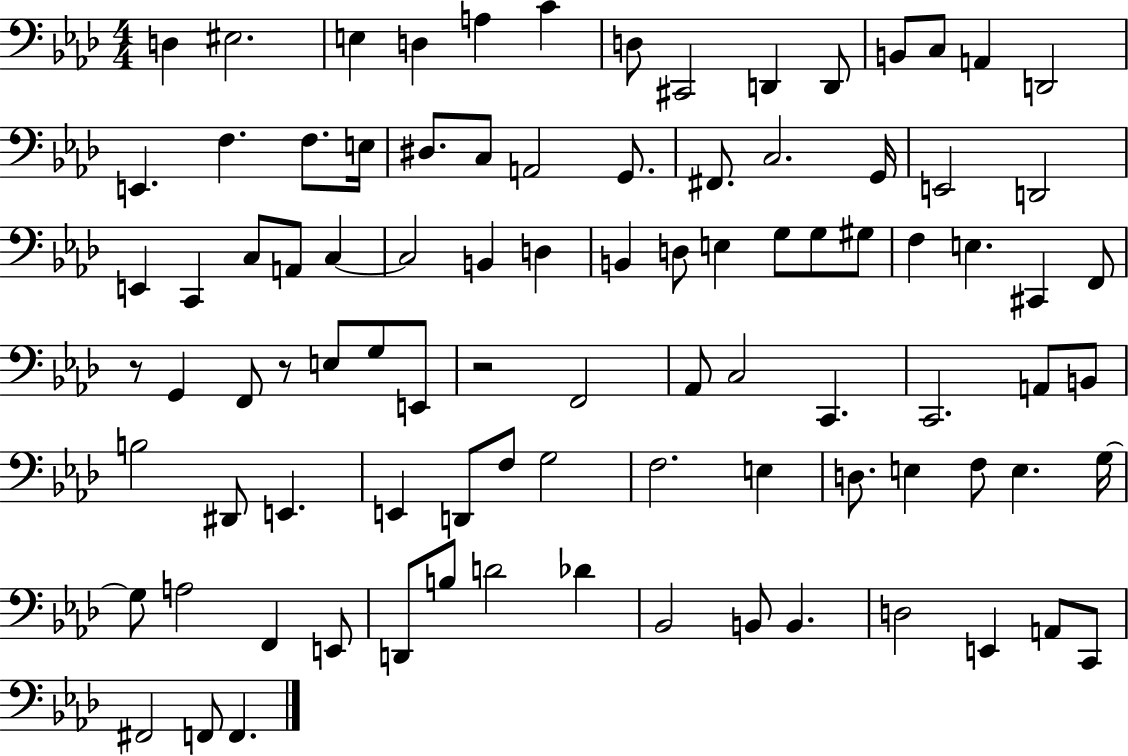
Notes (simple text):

D3/q E#3/h. E3/q D3/q A3/q C4/q D3/e C#2/h D2/q D2/e B2/e C3/e A2/q D2/h E2/q. F3/q. F3/e. E3/s D#3/e. C3/e A2/h G2/e. F#2/e. C3/h. G2/s E2/h D2/h E2/q C2/q C3/e A2/e C3/q C3/h B2/q D3/q B2/q D3/e E3/q G3/e G3/e G#3/e F3/q E3/q. C#2/q F2/e R/e G2/q F2/e R/e E3/e G3/e E2/e R/h F2/h Ab2/e C3/h C2/q. C2/h. A2/e B2/e B3/h D#2/e E2/q. E2/q D2/e F3/e G3/h F3/h. E3/q D3/e. E3/q F3/e E3/q. G3/s G3/e A3/h F2/q E2/e D2/e B3/e D4/h Db4/q Bb2/h B2/e B2/q. D3/h E2/q A2/e C2/e F#2/h F2/e F2/q.